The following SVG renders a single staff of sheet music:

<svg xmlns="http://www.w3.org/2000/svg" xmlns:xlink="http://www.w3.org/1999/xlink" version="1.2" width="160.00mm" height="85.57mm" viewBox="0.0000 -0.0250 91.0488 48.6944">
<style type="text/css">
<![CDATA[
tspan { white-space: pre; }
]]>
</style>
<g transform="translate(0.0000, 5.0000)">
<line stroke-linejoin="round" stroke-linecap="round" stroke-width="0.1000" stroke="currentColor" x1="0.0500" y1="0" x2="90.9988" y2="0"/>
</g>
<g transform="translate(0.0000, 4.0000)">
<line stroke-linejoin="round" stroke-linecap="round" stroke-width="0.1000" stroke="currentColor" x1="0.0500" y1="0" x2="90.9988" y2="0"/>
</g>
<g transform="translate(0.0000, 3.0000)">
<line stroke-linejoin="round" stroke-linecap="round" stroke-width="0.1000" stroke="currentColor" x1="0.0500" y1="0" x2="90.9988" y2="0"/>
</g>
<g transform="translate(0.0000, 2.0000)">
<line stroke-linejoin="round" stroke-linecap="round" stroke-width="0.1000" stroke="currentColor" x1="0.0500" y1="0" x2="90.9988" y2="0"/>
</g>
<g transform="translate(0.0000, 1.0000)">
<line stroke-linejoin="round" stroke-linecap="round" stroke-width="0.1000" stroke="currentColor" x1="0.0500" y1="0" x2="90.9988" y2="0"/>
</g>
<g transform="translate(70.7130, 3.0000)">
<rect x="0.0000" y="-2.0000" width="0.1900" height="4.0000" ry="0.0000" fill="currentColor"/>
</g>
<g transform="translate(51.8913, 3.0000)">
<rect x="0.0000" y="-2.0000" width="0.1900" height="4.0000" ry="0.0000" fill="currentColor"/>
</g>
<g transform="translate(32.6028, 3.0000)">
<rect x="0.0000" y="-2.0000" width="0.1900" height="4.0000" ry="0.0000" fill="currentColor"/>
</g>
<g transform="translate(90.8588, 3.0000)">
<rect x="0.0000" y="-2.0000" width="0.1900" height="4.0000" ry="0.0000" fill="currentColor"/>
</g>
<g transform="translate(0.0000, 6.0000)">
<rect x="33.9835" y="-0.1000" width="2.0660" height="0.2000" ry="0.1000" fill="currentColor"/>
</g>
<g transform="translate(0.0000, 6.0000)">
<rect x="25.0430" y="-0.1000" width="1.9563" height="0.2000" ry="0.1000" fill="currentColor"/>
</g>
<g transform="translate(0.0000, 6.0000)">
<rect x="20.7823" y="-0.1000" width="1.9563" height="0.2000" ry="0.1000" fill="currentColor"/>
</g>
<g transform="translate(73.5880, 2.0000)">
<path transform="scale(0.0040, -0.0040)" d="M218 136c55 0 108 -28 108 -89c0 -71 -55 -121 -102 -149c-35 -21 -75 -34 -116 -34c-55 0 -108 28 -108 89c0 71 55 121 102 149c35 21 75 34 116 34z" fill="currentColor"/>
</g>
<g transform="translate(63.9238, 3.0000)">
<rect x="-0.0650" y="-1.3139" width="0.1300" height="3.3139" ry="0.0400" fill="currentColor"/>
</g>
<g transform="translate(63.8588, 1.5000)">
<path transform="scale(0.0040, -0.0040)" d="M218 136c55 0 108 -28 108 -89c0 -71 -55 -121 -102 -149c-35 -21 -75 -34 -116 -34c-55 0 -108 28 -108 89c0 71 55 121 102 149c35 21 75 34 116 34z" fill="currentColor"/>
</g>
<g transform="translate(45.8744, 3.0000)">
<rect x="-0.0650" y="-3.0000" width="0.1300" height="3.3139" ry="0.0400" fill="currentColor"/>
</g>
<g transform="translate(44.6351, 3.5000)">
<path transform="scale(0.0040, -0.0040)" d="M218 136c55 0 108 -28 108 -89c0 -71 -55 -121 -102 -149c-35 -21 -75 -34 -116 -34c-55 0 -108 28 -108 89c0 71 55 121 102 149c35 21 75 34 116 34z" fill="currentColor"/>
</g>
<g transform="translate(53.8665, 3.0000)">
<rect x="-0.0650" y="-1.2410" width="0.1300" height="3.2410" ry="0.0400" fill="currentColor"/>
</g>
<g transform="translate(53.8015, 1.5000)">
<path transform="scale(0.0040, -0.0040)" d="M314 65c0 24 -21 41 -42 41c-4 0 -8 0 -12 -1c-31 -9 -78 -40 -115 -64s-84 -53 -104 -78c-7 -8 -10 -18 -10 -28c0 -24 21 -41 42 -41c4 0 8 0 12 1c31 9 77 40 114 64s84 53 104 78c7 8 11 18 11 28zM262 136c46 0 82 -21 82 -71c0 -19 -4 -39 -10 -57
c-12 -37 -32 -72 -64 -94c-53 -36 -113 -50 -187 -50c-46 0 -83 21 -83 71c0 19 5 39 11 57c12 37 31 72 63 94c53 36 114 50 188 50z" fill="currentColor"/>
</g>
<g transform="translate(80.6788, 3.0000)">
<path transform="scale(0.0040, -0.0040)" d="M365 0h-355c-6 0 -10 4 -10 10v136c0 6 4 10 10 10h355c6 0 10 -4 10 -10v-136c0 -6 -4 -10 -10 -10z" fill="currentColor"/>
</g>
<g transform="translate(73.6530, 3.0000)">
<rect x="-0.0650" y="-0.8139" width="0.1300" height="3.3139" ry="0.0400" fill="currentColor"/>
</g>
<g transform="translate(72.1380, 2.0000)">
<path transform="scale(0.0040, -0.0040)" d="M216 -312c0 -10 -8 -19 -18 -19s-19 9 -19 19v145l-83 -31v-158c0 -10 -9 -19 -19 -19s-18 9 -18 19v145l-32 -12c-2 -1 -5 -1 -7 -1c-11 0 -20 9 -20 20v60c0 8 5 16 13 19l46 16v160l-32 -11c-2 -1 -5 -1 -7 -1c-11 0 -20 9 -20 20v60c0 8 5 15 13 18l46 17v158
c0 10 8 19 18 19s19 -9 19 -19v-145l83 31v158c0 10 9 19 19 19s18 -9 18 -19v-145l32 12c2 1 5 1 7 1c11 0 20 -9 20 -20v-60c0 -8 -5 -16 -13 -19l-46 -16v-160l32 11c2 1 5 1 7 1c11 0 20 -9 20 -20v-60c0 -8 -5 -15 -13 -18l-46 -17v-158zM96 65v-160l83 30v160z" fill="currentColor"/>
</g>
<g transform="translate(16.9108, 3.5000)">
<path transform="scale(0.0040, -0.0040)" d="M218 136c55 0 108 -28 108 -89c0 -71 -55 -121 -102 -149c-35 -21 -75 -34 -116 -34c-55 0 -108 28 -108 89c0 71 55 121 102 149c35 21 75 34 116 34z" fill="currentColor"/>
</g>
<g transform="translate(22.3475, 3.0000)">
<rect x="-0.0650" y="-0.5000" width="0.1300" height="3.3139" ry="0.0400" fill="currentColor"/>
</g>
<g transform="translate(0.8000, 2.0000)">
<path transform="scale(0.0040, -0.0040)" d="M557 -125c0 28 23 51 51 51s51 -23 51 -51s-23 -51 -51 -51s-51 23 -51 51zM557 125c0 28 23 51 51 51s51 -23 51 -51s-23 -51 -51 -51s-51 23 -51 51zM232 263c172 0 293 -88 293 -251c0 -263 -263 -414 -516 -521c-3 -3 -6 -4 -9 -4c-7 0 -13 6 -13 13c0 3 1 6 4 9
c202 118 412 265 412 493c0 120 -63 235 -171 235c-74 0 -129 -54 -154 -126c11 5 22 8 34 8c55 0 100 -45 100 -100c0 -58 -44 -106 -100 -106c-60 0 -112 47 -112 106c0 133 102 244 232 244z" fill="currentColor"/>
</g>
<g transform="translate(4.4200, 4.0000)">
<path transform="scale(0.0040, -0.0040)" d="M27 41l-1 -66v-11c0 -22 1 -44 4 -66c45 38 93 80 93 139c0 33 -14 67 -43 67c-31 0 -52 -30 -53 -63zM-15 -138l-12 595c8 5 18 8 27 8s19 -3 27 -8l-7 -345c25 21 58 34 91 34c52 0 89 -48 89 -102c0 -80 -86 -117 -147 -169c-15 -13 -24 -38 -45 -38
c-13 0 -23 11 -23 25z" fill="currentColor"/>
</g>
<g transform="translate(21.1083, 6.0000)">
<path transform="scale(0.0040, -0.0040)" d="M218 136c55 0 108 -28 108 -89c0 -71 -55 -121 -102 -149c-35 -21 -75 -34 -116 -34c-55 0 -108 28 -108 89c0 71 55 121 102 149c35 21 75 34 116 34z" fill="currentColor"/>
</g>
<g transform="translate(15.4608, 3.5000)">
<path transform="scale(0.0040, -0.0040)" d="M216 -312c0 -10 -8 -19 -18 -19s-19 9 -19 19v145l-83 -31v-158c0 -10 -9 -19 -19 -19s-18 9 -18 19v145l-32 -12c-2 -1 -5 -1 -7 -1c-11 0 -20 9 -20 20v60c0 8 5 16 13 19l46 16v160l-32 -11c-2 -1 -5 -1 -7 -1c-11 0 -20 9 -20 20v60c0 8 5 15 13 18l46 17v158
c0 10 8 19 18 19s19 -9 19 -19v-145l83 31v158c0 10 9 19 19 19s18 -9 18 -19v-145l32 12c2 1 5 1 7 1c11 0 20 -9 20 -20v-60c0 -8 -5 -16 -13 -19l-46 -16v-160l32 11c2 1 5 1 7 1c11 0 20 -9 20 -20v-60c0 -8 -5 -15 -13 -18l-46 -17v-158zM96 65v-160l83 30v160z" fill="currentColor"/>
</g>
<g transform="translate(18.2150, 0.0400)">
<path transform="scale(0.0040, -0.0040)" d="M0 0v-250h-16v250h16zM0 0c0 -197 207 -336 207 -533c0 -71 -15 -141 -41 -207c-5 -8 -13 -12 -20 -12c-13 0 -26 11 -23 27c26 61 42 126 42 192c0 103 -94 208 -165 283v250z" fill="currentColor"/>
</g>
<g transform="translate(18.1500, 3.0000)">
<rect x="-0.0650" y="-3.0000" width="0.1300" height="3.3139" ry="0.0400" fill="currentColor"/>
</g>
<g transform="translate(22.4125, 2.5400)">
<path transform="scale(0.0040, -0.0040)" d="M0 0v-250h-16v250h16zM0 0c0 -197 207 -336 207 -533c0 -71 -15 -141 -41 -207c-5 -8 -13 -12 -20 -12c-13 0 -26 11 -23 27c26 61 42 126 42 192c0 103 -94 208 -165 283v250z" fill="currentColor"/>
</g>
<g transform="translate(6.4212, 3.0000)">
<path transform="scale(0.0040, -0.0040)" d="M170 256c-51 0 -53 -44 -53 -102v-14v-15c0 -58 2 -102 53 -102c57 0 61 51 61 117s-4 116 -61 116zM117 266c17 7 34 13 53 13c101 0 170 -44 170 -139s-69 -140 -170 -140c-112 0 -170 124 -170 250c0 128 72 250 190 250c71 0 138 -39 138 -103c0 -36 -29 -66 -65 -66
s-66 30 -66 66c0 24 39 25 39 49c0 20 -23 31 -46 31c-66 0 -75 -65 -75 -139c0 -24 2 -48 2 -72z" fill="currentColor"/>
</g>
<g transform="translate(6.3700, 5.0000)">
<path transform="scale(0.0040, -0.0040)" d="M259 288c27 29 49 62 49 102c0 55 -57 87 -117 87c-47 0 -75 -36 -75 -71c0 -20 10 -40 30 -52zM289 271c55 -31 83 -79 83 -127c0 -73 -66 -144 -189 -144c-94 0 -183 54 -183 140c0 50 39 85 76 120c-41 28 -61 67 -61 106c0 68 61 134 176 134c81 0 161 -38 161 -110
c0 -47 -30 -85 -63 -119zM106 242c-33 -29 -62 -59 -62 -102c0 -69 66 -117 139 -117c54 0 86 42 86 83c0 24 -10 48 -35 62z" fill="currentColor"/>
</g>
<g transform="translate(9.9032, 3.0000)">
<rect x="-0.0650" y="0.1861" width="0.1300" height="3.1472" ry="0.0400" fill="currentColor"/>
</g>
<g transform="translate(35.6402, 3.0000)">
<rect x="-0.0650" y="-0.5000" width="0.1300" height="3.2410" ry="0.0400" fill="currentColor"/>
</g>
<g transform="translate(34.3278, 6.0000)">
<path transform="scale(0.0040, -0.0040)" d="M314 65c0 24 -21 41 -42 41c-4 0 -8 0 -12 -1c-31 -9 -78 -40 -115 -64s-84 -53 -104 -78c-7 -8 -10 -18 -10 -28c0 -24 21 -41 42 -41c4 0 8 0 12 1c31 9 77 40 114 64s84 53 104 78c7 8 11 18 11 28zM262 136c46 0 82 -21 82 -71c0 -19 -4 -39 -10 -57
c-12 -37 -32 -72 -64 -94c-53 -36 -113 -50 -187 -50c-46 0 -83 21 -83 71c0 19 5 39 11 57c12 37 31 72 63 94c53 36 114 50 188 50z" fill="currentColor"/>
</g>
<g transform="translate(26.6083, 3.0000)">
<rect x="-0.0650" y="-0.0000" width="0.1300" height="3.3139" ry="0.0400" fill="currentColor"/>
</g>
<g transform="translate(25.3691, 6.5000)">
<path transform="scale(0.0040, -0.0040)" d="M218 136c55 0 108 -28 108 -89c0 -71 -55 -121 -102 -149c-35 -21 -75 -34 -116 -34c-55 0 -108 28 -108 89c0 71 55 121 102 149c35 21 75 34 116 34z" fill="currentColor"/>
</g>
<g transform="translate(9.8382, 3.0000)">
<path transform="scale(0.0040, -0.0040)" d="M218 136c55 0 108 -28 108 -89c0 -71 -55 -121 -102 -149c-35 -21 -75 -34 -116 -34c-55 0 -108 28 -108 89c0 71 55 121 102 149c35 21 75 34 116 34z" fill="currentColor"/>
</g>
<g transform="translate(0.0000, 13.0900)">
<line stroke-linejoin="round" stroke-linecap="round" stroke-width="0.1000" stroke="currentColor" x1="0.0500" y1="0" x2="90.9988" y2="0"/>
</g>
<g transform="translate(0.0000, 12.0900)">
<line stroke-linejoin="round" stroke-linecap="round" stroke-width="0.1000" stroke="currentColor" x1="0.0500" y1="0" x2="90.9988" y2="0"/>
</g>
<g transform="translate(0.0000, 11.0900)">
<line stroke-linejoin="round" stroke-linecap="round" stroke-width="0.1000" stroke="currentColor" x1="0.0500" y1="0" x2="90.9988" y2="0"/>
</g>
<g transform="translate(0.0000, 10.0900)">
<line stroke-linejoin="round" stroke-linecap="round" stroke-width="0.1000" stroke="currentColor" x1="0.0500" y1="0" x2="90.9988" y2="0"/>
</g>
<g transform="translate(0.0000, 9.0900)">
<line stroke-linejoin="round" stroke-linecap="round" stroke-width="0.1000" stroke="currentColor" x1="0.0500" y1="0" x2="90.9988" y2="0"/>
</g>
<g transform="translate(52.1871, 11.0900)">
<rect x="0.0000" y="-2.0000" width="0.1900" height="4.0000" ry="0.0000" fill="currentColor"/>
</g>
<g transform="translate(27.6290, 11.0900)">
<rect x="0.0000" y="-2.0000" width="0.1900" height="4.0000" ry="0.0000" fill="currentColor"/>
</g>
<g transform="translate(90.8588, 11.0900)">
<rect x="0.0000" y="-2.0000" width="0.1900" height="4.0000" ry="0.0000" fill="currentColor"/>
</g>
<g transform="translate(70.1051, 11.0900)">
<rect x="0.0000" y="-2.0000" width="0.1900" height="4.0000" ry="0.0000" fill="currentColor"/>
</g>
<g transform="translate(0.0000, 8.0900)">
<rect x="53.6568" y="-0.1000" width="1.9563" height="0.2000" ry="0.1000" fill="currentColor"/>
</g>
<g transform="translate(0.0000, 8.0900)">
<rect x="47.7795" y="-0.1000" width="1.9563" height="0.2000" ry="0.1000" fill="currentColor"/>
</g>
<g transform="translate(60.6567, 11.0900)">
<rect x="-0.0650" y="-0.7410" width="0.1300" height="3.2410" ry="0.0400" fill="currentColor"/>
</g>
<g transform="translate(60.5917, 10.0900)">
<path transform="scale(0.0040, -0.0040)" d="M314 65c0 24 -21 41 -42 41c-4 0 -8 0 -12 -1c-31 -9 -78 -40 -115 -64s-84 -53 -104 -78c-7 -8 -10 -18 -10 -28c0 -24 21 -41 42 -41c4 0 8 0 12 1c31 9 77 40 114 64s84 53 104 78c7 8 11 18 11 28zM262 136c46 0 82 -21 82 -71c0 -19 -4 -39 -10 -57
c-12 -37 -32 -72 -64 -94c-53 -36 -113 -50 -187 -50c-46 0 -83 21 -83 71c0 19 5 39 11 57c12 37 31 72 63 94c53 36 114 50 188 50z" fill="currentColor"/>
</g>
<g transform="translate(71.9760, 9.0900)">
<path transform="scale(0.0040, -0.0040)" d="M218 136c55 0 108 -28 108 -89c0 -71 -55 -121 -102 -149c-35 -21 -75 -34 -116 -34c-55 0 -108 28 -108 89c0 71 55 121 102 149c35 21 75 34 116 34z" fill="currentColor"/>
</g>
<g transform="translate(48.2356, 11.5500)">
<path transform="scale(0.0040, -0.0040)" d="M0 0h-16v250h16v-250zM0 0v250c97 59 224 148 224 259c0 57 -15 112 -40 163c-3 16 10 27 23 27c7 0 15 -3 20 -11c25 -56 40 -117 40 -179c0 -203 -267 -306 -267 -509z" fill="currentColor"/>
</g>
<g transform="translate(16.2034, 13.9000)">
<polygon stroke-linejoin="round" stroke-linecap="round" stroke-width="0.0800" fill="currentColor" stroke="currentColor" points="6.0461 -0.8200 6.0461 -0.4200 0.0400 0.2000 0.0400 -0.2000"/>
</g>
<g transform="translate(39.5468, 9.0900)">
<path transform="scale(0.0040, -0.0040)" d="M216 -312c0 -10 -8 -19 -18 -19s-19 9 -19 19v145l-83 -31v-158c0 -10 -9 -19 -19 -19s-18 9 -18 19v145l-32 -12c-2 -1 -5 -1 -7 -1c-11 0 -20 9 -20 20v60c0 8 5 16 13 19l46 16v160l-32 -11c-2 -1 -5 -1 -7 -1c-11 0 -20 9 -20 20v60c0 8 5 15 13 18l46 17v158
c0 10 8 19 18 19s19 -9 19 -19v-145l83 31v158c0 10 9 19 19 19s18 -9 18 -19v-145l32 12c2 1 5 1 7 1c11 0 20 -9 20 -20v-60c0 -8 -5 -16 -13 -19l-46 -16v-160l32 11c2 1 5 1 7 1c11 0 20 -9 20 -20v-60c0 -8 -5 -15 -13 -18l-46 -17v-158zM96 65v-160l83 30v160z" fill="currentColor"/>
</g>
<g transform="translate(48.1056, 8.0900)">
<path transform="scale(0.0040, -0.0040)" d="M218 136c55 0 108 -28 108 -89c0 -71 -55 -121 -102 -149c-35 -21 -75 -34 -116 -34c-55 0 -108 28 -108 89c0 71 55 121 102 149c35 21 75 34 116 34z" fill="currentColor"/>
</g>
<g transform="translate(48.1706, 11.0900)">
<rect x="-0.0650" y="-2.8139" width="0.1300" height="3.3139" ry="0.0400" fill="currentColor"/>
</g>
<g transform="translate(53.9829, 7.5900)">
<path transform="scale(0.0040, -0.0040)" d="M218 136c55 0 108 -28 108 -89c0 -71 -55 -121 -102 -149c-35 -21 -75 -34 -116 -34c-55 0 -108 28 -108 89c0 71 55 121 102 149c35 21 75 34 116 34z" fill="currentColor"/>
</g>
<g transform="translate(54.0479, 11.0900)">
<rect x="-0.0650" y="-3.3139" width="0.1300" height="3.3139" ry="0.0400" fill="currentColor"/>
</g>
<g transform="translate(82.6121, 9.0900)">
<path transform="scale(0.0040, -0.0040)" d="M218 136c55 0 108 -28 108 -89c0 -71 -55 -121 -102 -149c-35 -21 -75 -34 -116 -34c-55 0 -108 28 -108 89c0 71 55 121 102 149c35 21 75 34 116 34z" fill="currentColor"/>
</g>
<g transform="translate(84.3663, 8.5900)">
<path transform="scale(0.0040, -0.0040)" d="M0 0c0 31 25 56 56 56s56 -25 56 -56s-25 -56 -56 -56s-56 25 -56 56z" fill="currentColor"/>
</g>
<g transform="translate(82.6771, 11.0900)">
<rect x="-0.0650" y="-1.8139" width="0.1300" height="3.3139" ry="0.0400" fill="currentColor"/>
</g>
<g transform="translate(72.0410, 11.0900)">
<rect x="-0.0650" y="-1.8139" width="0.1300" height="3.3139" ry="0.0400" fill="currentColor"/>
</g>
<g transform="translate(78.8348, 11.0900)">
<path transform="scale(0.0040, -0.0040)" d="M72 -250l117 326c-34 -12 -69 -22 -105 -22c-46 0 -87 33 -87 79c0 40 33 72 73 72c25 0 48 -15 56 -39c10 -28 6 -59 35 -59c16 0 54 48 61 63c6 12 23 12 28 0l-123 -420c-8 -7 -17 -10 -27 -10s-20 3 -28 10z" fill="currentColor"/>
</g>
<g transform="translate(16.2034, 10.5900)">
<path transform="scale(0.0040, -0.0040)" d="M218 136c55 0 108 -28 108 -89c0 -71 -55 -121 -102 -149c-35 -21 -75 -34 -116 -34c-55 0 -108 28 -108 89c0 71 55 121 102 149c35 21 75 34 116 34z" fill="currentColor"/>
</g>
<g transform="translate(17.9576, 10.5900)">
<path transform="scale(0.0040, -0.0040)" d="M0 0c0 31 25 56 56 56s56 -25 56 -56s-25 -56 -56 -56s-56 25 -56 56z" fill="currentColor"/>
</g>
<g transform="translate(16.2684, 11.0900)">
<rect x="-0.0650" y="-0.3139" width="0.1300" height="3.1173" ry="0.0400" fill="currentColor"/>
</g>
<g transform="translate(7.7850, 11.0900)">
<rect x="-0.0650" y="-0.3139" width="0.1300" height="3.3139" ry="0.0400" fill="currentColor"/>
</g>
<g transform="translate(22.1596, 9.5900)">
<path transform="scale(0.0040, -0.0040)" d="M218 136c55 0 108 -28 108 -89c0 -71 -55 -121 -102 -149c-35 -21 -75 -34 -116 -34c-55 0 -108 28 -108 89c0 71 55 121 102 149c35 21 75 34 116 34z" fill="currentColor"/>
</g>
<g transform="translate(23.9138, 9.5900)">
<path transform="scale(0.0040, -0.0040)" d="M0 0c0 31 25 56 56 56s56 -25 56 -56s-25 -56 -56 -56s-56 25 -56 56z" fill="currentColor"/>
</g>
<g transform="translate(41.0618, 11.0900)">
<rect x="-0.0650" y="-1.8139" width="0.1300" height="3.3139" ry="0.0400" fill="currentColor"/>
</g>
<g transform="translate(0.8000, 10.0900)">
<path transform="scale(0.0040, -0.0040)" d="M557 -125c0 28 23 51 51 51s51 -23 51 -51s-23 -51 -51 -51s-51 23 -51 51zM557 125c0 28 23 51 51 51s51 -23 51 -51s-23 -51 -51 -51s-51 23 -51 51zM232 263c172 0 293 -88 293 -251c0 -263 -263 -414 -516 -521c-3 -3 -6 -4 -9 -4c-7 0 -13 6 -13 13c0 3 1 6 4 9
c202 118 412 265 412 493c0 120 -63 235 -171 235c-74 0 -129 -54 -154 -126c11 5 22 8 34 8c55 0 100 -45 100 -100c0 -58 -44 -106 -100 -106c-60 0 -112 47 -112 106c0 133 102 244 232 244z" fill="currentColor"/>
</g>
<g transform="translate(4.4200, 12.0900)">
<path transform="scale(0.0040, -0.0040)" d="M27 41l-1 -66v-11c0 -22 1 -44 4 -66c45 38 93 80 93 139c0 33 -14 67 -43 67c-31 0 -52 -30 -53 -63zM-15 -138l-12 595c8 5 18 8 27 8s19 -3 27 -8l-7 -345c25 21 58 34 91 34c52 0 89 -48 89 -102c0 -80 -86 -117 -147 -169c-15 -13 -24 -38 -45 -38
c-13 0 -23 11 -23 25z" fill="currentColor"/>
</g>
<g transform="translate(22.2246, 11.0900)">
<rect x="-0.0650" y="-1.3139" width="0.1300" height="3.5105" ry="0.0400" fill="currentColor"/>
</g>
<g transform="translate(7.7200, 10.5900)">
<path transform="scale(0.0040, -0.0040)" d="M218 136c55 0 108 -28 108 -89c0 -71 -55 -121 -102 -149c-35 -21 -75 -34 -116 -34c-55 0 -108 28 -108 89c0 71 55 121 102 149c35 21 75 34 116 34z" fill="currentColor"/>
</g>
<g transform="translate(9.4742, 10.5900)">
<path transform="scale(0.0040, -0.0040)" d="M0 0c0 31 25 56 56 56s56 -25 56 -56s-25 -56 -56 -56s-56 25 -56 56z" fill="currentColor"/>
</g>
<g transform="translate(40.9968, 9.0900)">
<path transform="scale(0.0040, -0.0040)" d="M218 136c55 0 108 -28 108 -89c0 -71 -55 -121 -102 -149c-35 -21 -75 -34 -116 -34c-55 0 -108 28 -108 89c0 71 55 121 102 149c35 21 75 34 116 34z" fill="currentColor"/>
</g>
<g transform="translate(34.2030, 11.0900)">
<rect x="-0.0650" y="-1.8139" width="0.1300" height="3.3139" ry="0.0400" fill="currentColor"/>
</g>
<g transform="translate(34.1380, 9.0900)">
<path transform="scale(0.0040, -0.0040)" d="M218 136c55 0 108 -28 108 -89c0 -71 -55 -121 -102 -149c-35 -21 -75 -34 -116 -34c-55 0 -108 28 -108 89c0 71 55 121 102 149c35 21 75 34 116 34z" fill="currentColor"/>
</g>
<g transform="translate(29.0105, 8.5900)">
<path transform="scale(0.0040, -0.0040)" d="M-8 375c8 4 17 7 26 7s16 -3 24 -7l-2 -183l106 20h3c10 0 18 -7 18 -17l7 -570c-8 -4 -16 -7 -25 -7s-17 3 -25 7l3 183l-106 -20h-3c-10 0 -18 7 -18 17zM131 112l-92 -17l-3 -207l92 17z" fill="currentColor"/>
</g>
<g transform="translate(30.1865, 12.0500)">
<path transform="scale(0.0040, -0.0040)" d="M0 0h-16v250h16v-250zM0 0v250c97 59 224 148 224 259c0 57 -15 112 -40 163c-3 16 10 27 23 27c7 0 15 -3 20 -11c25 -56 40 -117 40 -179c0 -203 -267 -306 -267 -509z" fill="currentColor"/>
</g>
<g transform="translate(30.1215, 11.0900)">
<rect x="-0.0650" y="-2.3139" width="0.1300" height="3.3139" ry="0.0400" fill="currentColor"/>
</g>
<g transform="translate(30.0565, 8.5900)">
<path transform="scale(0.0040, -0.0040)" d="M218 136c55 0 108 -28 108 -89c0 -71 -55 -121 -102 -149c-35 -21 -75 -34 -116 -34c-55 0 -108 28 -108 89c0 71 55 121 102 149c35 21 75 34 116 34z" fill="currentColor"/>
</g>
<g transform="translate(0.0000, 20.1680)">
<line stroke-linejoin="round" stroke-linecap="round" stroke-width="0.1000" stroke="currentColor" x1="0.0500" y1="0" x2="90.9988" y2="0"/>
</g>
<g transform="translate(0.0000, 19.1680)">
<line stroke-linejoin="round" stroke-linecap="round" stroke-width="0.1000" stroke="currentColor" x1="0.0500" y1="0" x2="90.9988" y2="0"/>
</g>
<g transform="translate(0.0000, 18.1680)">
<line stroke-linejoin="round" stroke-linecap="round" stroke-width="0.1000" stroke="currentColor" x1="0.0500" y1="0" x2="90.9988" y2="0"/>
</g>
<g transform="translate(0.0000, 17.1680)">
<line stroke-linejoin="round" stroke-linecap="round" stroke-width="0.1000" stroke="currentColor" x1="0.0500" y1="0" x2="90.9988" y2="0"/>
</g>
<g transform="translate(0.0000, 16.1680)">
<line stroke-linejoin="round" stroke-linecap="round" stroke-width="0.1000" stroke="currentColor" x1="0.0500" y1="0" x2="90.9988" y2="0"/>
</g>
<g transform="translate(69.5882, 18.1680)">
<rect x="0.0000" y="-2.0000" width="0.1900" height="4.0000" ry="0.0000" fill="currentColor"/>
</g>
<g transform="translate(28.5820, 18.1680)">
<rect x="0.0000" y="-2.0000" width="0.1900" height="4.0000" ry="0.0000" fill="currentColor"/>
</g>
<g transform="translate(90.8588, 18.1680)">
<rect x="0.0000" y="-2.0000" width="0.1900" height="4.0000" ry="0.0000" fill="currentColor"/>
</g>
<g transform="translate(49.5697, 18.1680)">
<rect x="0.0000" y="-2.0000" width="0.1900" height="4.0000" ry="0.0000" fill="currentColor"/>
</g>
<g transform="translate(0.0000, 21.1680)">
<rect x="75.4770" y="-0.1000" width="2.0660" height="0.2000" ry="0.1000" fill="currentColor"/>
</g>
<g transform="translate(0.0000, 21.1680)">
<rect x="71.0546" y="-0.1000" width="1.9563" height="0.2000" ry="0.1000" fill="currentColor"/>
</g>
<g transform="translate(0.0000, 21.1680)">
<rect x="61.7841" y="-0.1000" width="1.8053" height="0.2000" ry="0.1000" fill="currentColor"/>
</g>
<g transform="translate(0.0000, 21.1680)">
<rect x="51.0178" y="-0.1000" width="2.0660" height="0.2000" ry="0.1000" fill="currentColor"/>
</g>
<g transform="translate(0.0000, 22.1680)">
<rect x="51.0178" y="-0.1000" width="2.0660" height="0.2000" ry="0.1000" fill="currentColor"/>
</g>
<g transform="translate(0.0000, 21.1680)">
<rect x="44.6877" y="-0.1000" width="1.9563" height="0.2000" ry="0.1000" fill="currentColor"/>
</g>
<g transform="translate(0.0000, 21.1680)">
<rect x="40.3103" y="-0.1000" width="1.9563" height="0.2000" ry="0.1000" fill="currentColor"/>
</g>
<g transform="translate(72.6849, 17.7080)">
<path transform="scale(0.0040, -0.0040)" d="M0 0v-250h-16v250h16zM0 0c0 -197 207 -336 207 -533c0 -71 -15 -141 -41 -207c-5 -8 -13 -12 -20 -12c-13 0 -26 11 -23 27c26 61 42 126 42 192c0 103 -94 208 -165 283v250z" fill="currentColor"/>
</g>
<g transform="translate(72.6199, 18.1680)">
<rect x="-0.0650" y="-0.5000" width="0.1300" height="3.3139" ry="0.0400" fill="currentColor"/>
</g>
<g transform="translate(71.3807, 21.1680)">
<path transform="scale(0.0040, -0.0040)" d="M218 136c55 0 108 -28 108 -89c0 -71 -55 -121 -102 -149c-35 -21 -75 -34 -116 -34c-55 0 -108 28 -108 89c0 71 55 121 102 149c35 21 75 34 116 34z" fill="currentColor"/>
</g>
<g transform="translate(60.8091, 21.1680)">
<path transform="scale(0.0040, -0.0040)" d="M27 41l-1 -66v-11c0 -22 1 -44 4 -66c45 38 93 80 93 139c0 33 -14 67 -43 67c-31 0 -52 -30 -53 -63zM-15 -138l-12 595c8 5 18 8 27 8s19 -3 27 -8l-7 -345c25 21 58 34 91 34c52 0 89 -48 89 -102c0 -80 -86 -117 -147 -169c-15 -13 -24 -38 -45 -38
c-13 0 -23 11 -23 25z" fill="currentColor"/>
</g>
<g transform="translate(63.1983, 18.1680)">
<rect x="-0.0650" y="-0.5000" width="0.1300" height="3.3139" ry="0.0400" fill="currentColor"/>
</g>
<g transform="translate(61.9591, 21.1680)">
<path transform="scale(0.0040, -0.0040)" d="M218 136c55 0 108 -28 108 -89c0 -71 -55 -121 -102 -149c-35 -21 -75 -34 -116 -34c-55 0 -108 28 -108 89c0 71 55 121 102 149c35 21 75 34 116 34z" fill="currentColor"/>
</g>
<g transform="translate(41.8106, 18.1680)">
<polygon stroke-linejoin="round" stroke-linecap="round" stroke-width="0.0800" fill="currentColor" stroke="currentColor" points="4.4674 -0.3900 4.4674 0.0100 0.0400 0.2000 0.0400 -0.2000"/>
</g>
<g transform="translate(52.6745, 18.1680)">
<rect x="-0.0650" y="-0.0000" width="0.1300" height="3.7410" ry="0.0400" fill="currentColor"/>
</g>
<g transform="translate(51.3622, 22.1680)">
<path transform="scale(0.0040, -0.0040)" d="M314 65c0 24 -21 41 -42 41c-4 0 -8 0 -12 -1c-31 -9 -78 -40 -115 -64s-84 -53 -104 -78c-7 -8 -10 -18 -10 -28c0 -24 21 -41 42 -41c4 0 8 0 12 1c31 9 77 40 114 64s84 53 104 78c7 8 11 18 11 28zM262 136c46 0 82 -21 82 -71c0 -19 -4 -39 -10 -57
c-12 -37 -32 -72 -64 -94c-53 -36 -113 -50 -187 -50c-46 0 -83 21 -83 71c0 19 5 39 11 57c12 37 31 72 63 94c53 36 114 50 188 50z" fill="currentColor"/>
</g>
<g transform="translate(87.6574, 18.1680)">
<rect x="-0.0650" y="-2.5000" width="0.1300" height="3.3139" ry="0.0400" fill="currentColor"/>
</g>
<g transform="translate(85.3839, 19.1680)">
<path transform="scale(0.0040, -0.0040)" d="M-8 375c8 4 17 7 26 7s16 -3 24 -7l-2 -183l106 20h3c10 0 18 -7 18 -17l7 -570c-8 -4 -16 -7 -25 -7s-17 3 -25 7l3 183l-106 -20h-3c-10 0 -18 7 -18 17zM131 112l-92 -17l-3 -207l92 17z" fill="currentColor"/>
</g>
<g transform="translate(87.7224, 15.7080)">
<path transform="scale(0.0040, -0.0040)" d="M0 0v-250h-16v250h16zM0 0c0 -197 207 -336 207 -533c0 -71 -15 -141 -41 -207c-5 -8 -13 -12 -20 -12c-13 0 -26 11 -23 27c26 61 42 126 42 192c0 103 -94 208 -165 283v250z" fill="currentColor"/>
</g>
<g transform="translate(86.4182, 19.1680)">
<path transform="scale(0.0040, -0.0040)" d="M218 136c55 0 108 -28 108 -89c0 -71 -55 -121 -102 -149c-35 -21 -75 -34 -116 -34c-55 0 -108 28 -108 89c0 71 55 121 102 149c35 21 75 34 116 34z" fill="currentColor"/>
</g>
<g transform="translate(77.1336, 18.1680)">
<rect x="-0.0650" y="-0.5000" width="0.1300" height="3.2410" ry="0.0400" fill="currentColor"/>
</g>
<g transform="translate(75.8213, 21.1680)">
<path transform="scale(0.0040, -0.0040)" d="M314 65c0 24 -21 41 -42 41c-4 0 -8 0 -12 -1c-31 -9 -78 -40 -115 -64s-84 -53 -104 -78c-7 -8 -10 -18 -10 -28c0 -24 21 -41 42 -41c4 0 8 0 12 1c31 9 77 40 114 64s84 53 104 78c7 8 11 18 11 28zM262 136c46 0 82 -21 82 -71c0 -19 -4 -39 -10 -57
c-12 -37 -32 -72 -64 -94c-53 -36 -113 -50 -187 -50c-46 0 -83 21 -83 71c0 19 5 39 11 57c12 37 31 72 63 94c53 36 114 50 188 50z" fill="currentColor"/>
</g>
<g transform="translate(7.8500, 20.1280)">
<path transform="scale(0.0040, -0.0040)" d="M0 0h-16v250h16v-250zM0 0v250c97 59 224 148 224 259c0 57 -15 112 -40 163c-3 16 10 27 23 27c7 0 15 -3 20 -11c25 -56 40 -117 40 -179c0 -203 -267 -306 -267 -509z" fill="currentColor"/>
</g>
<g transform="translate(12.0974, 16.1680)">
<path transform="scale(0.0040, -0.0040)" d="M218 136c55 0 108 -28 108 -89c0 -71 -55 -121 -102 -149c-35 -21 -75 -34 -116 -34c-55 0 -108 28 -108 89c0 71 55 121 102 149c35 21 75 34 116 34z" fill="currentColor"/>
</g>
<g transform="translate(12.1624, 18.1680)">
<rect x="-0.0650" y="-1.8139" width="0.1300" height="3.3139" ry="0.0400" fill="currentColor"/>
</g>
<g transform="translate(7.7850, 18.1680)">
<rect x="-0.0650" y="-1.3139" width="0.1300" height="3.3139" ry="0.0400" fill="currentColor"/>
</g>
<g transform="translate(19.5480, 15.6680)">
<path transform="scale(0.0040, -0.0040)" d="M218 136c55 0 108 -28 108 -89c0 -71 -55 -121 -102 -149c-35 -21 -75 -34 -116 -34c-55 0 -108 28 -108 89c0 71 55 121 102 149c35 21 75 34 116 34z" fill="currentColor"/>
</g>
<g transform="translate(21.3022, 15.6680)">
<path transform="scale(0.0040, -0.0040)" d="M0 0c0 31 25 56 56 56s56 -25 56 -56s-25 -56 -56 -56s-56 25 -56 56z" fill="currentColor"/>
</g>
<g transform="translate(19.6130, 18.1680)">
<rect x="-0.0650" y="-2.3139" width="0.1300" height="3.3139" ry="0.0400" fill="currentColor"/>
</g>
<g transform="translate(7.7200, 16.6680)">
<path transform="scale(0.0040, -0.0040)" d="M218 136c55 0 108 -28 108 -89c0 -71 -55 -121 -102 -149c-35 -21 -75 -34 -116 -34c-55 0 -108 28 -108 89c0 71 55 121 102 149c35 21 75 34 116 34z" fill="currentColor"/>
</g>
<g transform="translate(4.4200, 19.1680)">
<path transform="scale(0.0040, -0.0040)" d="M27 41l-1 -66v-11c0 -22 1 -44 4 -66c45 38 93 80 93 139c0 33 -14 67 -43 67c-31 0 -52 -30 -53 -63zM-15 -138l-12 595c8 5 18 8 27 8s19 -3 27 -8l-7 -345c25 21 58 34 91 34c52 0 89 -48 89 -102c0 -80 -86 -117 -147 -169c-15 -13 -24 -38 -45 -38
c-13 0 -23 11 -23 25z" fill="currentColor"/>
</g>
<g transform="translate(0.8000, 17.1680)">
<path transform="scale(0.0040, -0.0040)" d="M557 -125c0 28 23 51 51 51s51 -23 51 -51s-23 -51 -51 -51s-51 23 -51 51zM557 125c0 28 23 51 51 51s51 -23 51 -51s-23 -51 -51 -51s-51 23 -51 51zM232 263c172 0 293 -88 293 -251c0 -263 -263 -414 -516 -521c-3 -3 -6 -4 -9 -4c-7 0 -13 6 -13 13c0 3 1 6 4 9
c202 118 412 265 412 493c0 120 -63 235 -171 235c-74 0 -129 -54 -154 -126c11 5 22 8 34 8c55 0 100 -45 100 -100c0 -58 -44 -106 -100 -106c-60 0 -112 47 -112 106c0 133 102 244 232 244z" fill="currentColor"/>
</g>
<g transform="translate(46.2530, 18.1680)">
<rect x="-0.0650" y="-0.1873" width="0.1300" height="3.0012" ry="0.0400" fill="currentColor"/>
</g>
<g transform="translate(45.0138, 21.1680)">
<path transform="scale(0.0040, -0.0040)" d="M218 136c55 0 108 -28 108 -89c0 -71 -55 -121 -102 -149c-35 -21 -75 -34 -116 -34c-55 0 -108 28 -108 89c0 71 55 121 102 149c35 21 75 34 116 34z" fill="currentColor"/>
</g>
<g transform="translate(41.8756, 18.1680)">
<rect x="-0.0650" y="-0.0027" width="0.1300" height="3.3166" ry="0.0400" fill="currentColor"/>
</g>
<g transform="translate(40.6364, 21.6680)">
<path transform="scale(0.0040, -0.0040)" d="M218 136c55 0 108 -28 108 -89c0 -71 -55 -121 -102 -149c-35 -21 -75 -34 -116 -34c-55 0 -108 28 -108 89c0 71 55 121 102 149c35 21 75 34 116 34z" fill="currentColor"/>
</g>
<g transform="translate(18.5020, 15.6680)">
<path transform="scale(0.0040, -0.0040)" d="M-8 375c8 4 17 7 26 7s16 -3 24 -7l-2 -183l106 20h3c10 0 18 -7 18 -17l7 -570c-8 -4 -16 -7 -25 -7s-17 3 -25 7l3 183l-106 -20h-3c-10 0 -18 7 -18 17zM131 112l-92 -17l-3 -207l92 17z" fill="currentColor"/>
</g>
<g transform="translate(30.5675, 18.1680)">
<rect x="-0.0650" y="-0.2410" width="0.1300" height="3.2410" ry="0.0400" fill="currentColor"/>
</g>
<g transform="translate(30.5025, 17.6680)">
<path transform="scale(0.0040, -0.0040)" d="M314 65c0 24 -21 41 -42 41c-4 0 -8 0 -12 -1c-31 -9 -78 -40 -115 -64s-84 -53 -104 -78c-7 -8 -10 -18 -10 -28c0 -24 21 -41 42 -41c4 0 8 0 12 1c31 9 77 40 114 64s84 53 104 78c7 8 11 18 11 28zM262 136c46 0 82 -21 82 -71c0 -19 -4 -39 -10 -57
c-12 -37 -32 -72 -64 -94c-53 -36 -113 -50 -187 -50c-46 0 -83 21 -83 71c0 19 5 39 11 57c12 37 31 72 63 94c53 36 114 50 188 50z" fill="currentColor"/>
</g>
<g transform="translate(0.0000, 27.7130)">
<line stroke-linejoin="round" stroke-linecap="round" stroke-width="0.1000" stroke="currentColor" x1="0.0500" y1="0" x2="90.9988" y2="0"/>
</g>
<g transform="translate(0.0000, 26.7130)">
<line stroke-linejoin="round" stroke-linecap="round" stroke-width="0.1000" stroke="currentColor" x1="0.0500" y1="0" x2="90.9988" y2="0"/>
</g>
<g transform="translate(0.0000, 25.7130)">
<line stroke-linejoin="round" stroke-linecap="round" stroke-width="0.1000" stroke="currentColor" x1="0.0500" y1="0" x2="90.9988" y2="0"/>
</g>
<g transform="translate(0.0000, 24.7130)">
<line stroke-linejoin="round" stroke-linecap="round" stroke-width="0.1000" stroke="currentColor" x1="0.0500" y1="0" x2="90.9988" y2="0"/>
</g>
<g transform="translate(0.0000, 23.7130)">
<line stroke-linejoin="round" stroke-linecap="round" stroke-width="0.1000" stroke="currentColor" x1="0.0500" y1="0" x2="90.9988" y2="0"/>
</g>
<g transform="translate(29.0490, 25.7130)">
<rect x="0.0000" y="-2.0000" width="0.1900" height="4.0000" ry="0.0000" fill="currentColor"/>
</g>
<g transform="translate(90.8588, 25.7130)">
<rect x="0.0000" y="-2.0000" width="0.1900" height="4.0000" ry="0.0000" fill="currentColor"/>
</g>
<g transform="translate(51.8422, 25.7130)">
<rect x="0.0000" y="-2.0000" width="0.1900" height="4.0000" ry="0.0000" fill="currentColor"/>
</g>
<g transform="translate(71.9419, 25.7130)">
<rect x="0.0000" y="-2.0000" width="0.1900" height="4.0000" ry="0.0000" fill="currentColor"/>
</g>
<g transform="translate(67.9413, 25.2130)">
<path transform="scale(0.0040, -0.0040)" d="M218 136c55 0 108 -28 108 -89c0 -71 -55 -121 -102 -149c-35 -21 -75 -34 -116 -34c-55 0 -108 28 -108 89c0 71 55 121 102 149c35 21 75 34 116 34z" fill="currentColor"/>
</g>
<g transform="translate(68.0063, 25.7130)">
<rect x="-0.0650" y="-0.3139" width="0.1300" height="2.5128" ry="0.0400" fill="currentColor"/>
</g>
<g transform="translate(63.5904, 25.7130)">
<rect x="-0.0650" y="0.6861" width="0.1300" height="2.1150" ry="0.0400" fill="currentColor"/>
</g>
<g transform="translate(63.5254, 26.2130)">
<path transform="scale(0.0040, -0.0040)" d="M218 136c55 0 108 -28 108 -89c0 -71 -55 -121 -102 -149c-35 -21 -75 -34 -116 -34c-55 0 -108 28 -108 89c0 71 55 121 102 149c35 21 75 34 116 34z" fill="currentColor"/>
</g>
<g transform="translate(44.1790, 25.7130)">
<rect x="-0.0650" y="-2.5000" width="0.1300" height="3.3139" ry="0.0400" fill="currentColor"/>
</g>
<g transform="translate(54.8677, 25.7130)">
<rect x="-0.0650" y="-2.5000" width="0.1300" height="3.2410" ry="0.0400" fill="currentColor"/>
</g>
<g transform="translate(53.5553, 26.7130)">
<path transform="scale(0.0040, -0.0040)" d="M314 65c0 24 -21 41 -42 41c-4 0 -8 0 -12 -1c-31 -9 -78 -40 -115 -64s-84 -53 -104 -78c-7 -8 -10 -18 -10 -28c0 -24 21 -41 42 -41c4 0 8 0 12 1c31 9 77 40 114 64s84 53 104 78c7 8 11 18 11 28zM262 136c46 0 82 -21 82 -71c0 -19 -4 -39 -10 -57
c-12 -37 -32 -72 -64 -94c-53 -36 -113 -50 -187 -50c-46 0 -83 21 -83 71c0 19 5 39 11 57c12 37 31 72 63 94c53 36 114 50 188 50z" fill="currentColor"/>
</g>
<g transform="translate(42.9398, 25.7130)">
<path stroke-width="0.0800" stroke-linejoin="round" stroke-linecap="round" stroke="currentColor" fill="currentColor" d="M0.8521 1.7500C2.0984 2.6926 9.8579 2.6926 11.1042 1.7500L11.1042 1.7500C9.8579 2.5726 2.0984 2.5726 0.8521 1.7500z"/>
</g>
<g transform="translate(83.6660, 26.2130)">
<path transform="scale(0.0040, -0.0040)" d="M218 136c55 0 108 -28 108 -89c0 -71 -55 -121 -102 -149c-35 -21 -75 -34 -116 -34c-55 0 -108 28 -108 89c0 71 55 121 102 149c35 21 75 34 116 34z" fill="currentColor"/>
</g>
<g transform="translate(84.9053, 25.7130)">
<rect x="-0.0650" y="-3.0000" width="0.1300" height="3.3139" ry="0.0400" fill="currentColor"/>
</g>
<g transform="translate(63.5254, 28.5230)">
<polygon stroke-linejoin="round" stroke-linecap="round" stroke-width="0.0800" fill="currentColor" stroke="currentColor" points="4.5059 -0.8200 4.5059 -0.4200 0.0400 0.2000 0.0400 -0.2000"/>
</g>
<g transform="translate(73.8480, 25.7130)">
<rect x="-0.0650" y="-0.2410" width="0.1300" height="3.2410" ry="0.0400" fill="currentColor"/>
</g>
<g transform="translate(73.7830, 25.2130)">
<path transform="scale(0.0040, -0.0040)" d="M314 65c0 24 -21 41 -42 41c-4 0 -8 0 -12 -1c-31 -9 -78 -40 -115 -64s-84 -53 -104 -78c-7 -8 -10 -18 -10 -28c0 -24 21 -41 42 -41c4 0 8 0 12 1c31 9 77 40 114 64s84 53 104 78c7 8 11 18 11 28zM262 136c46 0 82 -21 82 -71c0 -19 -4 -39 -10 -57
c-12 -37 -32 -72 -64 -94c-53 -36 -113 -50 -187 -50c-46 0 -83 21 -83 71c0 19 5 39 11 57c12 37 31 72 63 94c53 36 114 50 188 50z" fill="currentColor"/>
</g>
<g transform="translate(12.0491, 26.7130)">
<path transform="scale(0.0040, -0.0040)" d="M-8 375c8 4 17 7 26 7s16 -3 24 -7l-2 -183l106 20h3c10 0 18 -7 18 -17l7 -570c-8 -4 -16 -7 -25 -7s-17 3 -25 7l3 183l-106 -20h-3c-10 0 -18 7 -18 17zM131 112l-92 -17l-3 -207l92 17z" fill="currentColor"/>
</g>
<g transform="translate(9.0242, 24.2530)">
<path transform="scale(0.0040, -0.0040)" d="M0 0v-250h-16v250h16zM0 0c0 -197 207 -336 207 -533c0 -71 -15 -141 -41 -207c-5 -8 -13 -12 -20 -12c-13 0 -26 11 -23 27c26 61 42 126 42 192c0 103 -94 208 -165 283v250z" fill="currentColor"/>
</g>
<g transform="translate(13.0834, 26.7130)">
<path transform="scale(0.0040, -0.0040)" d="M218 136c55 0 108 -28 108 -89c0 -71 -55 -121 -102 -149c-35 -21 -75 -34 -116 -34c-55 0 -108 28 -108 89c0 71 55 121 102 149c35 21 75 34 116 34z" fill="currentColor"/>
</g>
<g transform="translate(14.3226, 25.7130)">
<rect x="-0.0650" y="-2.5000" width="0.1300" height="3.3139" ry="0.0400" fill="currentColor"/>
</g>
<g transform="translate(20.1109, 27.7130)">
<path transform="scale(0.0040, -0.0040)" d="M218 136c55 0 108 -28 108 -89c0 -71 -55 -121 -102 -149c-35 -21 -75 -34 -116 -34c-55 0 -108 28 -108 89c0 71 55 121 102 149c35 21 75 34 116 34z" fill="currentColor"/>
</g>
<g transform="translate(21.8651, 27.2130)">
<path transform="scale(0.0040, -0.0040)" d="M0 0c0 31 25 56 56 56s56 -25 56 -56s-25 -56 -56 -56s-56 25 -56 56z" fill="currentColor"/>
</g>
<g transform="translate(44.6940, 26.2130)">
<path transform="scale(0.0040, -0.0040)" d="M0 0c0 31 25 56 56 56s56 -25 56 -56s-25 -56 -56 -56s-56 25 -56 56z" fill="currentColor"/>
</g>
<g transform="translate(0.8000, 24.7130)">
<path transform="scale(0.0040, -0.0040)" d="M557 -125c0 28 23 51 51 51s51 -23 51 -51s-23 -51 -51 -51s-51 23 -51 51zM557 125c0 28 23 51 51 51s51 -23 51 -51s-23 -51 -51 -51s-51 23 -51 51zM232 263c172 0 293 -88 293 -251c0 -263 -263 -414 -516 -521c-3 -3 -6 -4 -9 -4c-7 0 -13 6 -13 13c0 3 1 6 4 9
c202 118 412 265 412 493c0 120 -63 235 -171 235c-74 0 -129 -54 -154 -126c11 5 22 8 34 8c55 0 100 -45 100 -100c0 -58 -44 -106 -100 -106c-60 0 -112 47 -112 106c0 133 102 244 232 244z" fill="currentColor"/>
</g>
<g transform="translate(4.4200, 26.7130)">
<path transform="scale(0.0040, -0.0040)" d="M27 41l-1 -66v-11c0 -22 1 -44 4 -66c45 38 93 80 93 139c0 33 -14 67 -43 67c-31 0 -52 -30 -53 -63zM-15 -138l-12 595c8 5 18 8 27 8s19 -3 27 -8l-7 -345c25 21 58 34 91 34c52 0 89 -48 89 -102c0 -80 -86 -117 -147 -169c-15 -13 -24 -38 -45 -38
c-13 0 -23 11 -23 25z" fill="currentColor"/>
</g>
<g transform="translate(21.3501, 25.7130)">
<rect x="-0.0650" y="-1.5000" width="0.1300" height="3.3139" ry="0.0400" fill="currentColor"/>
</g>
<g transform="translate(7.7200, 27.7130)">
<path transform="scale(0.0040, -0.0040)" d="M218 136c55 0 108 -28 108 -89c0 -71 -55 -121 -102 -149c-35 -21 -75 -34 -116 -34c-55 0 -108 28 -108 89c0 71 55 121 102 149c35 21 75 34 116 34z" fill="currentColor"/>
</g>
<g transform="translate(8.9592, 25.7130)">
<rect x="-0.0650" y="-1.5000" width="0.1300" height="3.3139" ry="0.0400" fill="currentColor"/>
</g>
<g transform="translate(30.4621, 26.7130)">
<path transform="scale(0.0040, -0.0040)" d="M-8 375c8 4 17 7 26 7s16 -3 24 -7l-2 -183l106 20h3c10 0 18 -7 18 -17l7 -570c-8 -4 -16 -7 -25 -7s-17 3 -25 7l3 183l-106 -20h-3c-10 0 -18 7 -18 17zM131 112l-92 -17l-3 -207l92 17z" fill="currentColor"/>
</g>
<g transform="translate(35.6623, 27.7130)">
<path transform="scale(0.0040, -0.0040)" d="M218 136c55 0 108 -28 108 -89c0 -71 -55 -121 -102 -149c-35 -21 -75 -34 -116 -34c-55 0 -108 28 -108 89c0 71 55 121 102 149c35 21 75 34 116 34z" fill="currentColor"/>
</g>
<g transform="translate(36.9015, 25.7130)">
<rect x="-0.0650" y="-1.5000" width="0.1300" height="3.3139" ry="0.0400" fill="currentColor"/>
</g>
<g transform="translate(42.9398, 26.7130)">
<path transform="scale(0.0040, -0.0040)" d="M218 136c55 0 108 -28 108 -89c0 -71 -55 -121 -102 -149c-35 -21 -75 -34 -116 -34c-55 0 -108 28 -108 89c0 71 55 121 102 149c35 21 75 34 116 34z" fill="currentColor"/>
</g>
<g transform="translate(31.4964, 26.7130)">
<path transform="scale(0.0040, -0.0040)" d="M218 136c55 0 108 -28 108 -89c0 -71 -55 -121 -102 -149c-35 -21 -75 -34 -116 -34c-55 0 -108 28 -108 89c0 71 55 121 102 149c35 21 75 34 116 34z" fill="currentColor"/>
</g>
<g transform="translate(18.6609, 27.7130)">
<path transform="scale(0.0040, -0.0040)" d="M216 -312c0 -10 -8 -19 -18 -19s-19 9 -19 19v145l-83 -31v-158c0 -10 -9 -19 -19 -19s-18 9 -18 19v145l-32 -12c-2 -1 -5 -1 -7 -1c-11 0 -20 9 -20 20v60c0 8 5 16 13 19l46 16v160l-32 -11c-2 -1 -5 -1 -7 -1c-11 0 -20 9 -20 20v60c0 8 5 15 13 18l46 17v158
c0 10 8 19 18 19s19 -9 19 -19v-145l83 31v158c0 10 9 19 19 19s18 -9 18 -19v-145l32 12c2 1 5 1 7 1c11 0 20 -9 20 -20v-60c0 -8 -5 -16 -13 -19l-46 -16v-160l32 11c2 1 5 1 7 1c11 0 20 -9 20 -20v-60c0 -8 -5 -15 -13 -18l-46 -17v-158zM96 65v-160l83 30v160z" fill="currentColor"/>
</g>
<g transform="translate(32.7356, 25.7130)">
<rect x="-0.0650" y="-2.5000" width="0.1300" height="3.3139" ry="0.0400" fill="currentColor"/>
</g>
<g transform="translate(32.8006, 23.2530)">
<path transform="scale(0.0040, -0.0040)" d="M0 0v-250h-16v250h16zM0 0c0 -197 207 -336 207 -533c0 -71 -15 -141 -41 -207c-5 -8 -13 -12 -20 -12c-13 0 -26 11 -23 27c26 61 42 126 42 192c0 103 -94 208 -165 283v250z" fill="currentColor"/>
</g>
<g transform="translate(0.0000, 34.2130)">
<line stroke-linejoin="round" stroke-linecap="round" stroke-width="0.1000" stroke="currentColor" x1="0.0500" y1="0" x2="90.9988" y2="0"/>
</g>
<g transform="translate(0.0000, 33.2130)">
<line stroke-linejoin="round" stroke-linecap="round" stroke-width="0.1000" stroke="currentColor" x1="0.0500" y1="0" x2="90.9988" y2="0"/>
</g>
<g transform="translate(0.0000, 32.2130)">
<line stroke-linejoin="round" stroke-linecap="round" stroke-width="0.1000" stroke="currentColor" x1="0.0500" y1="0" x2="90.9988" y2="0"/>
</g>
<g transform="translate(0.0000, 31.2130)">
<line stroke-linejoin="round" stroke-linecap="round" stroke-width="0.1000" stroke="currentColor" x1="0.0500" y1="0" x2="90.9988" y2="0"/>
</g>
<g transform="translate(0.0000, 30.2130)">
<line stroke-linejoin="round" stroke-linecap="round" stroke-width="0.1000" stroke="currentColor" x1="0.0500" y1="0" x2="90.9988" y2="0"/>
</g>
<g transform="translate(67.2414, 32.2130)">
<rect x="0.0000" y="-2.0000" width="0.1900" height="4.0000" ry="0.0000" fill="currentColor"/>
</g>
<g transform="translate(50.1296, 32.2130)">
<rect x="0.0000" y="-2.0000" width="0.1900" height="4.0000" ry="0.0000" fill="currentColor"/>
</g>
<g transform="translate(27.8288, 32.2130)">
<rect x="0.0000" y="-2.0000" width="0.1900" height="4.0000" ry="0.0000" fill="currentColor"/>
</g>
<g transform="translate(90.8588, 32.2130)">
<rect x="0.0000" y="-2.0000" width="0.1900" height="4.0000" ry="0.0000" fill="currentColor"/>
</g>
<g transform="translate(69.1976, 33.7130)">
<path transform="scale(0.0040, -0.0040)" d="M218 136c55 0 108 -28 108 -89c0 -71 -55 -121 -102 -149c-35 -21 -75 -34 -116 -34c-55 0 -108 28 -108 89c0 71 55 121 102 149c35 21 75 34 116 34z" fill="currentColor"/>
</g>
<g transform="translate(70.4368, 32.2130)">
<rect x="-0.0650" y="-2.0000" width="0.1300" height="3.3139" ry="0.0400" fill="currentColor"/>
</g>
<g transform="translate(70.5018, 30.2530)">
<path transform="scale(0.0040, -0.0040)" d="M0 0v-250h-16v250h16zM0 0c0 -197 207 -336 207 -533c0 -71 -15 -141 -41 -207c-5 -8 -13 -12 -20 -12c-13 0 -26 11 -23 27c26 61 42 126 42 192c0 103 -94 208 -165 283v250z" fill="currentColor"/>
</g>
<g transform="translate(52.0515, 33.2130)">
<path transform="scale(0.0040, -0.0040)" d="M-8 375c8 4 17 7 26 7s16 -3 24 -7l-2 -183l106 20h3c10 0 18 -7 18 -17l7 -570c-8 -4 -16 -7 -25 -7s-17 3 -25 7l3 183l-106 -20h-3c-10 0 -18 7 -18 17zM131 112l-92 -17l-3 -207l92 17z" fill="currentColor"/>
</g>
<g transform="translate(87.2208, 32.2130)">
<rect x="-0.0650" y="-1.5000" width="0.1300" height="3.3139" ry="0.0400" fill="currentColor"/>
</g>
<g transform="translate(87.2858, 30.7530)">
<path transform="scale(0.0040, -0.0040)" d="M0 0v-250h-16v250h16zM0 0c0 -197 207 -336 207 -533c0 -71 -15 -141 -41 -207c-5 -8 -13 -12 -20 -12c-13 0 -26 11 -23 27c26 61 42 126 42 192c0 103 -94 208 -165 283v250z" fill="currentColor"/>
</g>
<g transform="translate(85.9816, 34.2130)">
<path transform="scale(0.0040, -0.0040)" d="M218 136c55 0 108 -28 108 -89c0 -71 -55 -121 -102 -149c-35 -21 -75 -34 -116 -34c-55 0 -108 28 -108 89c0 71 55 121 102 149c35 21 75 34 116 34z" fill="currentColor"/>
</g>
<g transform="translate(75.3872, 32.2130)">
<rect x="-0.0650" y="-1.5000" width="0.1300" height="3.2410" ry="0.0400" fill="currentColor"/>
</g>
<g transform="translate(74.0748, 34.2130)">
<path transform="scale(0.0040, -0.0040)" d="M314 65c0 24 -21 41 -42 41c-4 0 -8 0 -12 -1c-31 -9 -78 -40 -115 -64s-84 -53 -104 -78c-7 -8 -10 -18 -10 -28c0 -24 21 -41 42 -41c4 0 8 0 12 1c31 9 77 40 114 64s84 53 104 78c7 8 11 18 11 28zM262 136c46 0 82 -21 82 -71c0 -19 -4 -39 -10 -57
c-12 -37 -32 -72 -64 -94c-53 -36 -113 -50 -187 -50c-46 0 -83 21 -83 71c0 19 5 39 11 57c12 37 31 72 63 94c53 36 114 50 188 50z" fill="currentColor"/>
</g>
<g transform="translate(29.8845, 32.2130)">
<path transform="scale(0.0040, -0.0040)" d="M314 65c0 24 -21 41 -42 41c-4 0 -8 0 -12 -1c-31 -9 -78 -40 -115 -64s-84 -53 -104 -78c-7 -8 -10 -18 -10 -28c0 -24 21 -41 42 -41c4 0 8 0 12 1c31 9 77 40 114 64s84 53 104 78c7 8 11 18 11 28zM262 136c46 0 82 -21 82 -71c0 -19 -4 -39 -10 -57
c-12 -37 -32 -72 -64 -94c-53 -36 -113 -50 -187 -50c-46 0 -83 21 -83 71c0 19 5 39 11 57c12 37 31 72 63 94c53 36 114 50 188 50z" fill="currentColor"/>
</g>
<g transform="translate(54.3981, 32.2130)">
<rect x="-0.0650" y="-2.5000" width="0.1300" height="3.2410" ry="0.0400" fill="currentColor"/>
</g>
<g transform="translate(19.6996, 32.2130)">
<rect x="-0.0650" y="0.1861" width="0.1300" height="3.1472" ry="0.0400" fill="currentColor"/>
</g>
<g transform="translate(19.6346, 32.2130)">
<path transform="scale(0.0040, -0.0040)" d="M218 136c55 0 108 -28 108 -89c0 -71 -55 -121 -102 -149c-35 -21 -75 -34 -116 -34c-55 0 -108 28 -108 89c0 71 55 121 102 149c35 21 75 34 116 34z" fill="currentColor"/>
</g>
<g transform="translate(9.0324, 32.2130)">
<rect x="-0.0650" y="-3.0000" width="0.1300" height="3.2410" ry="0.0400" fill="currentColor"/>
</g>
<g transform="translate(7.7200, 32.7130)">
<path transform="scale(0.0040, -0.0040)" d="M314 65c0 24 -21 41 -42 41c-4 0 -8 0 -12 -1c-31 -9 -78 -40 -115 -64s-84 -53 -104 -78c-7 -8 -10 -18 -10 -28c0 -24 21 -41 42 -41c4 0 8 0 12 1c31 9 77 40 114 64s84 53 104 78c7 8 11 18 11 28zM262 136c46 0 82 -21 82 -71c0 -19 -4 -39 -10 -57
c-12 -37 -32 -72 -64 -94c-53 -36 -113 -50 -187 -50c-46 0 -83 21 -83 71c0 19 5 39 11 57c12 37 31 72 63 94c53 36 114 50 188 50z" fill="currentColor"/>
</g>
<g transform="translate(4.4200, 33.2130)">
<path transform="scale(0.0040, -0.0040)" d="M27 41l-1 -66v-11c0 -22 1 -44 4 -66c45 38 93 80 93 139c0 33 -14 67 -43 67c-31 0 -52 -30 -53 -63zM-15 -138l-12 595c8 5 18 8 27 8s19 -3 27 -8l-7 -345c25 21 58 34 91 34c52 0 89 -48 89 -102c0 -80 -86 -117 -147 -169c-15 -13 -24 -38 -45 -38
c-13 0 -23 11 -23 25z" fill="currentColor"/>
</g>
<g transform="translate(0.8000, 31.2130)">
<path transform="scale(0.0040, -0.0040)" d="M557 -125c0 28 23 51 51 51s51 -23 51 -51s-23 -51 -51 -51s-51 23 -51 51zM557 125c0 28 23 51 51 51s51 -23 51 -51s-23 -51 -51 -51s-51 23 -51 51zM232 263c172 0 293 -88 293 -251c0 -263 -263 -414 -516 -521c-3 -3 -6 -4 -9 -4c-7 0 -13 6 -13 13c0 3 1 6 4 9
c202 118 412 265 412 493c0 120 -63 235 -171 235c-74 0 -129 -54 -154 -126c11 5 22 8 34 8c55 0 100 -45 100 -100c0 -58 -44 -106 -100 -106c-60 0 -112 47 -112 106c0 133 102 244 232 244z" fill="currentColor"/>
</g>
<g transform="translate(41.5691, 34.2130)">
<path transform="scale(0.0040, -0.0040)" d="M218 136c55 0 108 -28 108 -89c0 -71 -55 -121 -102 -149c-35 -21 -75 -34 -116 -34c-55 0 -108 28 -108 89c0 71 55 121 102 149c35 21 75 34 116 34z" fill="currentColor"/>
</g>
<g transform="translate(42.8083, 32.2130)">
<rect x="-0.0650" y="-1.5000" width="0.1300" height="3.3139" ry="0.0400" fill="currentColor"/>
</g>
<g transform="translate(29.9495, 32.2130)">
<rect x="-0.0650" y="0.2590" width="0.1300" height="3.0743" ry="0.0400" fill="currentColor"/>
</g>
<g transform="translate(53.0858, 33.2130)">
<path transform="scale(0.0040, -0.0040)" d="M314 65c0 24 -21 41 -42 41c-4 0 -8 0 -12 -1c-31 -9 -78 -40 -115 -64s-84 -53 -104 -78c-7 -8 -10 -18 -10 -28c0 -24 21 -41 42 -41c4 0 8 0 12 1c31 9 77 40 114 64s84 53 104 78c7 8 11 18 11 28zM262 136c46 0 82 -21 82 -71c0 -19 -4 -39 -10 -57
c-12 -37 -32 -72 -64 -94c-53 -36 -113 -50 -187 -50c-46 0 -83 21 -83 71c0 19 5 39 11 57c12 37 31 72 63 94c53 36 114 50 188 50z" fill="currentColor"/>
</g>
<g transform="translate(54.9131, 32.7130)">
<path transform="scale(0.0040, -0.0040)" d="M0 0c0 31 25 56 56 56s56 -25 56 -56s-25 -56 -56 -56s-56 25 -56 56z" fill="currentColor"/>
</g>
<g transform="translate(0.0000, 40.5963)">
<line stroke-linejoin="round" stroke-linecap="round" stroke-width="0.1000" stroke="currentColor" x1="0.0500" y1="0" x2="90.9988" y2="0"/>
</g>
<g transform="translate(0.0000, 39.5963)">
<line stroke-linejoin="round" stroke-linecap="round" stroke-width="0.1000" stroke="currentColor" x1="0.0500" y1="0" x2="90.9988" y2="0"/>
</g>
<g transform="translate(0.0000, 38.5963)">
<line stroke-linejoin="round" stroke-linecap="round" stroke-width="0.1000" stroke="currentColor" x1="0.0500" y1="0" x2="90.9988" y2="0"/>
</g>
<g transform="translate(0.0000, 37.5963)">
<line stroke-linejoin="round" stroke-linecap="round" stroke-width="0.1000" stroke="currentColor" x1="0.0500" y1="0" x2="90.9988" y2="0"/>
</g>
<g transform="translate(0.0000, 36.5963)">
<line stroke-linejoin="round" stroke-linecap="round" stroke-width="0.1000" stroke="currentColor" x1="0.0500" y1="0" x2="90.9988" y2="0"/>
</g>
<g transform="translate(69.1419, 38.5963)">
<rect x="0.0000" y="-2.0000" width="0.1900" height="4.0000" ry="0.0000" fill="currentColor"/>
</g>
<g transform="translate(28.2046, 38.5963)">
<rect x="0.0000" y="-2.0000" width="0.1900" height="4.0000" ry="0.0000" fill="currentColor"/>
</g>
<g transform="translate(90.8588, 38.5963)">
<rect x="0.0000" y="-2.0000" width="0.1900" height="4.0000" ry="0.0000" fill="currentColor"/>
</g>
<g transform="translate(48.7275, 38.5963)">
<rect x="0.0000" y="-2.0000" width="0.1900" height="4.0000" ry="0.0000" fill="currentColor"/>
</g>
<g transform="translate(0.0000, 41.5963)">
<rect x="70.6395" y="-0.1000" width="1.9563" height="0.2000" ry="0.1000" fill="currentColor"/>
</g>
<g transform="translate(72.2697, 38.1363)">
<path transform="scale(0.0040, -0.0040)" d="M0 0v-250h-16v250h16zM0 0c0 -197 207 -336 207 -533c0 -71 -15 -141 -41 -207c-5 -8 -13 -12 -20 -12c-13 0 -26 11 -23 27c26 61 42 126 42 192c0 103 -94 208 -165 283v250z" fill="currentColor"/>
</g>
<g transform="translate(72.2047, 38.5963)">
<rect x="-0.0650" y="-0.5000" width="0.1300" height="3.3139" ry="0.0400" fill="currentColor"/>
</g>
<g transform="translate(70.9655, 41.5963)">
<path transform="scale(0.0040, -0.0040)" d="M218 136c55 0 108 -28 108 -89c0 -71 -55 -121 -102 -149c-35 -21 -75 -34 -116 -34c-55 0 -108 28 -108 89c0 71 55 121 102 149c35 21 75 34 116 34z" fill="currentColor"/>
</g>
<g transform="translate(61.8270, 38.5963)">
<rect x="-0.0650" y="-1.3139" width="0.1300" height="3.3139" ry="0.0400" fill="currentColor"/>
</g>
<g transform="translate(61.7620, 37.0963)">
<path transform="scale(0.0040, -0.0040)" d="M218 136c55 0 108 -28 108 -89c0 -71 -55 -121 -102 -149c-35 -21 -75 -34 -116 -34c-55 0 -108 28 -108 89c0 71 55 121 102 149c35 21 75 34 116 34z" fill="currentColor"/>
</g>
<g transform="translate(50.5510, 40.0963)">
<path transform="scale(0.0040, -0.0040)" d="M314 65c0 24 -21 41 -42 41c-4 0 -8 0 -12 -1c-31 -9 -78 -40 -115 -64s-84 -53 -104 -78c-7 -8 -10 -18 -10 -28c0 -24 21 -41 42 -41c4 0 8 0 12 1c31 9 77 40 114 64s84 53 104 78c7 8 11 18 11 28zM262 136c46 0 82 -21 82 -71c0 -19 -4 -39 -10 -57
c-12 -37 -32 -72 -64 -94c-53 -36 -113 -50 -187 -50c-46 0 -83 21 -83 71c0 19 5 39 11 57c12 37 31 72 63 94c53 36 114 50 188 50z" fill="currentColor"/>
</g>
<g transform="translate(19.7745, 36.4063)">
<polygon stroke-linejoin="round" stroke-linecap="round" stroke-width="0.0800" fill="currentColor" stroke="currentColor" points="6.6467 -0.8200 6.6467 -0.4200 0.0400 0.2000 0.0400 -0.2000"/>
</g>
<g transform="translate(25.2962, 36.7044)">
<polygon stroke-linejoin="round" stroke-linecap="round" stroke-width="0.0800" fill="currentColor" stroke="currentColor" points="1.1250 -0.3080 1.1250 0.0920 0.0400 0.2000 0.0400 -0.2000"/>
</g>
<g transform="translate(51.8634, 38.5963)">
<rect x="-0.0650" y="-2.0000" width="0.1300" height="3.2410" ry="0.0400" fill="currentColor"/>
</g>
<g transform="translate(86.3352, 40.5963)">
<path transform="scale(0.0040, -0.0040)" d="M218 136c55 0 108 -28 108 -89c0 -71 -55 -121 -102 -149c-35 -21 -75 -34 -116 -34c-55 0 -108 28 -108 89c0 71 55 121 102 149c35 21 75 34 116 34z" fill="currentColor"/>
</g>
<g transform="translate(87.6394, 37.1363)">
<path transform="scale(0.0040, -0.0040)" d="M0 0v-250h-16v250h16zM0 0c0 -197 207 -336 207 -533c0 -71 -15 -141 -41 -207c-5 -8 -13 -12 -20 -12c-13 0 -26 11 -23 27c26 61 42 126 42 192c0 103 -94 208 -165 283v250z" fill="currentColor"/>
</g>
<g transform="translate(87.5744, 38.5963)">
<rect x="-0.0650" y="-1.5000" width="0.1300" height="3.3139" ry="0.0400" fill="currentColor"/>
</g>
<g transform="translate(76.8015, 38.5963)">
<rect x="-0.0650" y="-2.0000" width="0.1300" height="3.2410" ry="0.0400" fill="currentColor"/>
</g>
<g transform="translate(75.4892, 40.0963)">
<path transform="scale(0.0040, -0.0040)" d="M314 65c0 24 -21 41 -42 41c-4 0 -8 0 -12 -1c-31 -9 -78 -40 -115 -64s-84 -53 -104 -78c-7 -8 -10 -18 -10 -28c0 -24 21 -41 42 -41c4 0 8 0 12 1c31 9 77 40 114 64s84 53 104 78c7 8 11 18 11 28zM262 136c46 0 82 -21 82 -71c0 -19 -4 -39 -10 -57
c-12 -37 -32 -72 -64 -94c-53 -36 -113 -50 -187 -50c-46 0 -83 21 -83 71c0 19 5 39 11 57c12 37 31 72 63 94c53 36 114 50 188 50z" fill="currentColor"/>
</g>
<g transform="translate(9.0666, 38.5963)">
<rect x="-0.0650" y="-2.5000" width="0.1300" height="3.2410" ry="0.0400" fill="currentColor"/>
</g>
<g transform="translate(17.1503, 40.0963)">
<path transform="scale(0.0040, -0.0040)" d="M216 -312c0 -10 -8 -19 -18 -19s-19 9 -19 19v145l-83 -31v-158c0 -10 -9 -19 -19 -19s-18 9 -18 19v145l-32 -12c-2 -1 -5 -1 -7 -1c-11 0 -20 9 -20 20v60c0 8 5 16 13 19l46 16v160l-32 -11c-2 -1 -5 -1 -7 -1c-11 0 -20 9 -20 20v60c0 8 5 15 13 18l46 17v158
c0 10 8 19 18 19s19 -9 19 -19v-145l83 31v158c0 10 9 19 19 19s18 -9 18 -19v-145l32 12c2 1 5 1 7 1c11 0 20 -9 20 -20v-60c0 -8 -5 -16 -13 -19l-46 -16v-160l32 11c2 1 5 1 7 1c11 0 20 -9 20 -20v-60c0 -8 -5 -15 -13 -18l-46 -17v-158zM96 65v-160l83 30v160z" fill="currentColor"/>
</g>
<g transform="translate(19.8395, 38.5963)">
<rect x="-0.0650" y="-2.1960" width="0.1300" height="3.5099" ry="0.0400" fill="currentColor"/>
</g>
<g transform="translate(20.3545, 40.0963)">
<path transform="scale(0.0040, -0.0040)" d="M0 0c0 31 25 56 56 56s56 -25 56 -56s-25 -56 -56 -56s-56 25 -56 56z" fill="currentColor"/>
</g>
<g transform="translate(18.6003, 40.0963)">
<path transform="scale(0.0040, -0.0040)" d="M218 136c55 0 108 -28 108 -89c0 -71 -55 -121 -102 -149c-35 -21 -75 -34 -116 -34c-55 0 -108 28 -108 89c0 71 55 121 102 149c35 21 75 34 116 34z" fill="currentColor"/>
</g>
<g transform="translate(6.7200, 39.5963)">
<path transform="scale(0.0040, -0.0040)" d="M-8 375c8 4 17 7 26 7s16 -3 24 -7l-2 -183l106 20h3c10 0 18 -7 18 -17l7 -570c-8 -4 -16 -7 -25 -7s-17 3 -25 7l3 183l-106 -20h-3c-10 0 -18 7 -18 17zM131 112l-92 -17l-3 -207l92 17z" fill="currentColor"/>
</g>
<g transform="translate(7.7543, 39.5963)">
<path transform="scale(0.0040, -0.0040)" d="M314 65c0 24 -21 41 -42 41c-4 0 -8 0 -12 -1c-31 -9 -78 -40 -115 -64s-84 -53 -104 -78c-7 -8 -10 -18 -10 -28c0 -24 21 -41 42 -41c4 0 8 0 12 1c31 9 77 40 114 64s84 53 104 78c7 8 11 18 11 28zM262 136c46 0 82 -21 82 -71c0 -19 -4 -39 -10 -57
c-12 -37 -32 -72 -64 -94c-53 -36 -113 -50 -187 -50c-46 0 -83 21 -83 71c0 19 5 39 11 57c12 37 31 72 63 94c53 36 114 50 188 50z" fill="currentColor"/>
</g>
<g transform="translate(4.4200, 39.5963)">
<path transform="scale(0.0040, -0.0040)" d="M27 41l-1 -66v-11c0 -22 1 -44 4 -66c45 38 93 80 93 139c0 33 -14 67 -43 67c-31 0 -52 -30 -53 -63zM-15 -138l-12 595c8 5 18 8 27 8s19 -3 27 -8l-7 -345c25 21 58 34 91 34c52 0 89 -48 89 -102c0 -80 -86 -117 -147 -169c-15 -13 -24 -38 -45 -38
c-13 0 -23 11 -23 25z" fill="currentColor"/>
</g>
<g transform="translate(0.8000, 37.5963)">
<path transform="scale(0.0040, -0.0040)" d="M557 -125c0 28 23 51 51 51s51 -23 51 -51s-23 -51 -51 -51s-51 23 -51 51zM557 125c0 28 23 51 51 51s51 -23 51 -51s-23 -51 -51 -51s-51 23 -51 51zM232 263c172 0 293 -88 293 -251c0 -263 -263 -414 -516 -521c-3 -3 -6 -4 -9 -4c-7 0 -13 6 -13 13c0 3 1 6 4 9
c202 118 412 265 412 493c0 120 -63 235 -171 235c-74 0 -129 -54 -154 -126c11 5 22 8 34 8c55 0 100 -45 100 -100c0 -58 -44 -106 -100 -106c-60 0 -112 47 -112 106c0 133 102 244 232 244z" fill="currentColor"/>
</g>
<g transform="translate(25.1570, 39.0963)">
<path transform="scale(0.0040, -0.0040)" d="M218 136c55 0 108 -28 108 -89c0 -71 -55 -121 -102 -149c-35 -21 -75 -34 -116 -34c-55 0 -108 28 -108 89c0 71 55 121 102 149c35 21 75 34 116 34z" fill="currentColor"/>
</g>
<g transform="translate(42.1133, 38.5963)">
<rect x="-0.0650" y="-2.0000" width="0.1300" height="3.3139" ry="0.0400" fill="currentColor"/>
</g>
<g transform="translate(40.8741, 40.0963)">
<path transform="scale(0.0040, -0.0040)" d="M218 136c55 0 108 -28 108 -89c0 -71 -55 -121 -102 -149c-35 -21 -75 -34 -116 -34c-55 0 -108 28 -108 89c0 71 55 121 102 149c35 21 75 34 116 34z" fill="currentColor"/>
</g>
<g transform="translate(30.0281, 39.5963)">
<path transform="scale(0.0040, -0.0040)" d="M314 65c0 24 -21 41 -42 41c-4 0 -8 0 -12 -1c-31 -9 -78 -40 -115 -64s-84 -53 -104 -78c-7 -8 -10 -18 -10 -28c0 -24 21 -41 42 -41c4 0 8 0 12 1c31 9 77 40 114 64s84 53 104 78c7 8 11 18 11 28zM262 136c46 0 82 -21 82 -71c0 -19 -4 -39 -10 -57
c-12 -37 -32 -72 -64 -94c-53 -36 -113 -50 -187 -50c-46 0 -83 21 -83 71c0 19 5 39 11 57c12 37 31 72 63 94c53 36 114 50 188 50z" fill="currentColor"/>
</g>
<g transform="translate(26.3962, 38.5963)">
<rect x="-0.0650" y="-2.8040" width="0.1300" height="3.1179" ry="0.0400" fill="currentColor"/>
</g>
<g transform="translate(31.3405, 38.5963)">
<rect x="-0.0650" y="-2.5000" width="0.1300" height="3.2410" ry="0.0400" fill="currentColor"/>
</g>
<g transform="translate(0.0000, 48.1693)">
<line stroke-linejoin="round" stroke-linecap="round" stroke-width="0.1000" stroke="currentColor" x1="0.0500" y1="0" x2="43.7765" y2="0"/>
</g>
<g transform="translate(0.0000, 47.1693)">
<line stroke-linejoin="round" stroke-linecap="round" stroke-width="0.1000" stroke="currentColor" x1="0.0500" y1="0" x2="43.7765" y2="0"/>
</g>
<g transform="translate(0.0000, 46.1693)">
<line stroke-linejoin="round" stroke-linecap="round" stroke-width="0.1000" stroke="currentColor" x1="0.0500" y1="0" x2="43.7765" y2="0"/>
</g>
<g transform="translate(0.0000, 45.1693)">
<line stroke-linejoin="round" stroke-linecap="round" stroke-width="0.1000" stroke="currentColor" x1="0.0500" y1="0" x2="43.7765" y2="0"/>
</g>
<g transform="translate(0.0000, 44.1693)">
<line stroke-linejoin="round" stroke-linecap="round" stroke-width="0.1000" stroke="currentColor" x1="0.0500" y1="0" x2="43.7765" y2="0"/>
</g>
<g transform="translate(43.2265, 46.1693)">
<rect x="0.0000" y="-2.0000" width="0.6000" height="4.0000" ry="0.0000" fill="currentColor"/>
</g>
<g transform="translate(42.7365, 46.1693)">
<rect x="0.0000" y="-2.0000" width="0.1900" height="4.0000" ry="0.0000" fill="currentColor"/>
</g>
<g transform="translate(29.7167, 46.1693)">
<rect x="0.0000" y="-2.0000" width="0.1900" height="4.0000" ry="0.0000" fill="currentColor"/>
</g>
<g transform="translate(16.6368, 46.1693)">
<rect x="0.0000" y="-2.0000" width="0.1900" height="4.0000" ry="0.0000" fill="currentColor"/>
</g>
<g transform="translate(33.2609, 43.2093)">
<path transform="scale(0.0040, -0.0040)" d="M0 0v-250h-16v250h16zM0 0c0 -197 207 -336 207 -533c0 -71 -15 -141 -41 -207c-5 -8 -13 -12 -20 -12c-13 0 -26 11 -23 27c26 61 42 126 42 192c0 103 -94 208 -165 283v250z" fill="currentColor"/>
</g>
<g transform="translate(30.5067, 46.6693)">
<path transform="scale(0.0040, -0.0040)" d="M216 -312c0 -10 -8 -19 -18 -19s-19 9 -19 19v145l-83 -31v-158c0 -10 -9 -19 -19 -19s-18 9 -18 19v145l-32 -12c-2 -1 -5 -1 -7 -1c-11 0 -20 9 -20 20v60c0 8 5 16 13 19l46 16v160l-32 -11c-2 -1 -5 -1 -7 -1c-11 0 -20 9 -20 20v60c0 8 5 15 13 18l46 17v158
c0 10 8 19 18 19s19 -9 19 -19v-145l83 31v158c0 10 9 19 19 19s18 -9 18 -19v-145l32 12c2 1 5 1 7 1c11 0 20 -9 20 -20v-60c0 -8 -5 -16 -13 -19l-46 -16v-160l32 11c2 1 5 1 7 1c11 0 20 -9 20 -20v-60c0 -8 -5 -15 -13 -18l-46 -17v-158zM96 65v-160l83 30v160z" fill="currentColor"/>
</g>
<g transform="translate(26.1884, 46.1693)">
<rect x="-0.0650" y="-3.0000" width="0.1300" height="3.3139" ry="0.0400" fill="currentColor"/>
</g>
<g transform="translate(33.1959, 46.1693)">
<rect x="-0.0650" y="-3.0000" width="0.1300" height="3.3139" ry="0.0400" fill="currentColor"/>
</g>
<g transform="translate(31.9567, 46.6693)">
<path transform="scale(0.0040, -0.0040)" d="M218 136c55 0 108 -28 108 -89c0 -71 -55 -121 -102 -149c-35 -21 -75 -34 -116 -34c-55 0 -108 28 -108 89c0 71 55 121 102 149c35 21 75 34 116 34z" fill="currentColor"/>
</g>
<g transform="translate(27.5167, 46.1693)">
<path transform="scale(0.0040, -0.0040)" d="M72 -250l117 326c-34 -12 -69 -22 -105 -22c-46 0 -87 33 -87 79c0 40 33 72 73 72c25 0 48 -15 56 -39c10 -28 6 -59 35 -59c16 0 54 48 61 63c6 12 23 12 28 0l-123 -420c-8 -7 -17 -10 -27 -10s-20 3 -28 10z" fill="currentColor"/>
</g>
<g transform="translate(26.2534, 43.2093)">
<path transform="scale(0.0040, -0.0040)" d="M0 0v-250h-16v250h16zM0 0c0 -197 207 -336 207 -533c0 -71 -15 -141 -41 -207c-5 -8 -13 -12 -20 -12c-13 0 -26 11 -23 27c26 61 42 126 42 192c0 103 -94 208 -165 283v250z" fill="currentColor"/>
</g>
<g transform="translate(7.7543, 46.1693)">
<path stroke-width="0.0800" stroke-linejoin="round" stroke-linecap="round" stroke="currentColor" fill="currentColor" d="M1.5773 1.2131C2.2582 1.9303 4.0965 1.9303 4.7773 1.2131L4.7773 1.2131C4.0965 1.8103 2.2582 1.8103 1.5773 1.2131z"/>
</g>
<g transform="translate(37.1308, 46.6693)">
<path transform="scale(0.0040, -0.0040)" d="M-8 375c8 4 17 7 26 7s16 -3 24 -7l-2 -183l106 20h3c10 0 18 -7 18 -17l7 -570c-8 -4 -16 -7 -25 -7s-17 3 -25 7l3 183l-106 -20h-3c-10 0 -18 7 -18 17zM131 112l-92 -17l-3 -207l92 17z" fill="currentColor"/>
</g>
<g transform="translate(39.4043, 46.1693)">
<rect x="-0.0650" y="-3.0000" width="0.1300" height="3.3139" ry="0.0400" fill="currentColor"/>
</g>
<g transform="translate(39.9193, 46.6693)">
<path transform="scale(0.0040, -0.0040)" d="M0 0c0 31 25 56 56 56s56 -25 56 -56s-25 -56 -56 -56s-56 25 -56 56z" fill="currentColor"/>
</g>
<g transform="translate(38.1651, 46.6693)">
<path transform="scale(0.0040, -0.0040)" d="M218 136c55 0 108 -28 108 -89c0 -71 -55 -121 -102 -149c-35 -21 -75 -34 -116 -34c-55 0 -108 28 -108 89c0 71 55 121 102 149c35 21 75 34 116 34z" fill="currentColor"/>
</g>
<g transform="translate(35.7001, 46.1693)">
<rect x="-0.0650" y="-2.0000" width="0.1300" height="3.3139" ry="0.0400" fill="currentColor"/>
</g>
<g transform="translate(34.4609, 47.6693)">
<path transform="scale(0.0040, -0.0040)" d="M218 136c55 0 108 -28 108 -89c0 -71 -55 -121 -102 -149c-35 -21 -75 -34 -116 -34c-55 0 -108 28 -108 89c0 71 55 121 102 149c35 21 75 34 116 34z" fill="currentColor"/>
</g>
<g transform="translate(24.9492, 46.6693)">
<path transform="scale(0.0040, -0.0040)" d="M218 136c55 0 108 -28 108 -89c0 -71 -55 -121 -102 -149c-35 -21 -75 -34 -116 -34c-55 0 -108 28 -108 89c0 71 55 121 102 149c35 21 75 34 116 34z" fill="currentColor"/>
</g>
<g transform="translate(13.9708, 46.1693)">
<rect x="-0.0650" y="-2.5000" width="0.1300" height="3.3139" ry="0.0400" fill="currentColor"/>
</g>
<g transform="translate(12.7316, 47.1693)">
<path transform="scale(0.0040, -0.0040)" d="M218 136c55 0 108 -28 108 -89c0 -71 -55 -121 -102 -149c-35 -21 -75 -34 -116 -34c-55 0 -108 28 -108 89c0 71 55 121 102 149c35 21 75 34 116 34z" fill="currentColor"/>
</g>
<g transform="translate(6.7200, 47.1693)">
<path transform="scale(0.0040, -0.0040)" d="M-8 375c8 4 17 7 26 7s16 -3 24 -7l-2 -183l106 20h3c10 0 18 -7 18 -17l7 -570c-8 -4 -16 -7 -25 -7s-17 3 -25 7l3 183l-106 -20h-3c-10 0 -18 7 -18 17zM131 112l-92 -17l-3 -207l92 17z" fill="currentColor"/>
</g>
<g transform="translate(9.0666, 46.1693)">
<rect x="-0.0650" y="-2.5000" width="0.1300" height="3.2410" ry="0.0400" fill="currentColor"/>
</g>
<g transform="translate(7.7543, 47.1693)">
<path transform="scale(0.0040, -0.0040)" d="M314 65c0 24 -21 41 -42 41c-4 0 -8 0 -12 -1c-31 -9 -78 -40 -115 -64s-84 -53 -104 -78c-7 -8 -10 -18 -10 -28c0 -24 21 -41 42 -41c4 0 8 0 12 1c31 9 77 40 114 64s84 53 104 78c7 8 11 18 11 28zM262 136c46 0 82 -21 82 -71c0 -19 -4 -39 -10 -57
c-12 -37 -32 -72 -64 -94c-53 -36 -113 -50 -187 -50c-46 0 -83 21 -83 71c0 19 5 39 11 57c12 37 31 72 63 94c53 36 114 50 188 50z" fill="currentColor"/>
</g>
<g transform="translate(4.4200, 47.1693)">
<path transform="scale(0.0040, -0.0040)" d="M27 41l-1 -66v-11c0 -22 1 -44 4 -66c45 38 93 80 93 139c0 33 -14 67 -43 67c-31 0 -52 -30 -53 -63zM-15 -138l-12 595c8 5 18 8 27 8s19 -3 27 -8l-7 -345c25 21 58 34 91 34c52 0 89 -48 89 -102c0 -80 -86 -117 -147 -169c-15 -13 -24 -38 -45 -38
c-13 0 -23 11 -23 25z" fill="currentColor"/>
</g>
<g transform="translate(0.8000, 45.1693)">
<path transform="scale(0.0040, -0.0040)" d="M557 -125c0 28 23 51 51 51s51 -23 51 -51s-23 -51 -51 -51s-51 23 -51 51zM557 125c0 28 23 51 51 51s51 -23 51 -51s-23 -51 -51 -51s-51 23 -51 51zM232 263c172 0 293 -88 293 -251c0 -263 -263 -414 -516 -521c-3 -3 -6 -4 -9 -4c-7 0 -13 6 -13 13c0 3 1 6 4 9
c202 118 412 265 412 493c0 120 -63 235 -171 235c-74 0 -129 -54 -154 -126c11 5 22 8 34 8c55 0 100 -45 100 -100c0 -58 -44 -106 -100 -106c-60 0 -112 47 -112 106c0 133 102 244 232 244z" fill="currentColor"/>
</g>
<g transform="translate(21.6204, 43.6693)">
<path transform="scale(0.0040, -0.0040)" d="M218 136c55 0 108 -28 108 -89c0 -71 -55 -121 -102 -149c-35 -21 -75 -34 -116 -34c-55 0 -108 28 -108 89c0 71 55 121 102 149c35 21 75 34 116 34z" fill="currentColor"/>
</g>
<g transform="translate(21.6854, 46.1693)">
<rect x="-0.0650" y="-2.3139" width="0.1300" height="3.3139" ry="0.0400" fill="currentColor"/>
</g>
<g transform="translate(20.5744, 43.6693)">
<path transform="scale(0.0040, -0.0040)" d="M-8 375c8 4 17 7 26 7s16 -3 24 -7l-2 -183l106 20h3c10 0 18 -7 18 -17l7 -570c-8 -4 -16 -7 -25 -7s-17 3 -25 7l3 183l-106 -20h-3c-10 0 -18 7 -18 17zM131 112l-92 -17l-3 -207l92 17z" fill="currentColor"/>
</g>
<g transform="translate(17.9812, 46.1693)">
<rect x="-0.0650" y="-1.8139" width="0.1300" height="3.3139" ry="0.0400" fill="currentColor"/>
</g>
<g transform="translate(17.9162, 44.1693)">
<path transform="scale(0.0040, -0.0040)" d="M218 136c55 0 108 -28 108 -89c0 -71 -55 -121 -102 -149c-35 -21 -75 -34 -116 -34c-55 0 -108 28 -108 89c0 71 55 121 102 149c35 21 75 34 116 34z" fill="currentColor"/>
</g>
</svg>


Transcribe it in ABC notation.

X:1
T:
M:6/8
L:1/8
K:F clef=bass
D,2 ^C, E,, D,,2 | E,,4 C,2 | G,4 G,2 | ^F,2 z4 |
E,3 E,3/2 G,3/2 | =B, A,2 ^A,2 C | D2 F,4 | A,2 z A,3 |
G, A,2 =B,3 | E,4 D,, E,, | C,,4 _E,,2 | E,, E,,4 =B,, |
G,, =B,,2 ^G,,3 | =B,, G,,2 =B,,3- | =B,,4 C, E, | E,4 C,2 |
C,4 D,2 | D,4 G,,2 | =B,,6 | A,, G,,4 G,, |
=B,,4 ^A,,3/2 C,/2 | B,,4 A,,2 | A,,4 G,2 | E,, A,,4 G,, |
=B,,4- =B,,2 | A,2 =B,2 C, z | ^C, A,,2 =C,3 |]